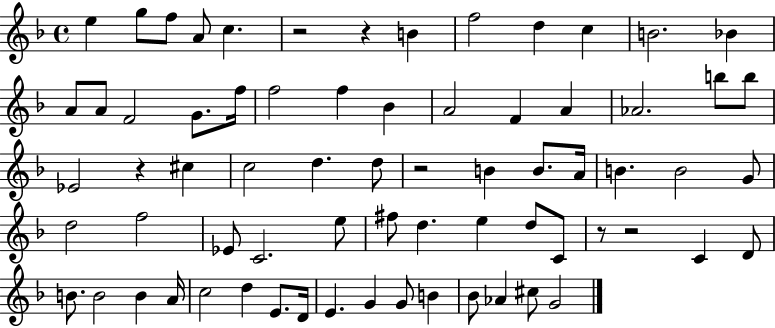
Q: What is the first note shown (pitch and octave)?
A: E5